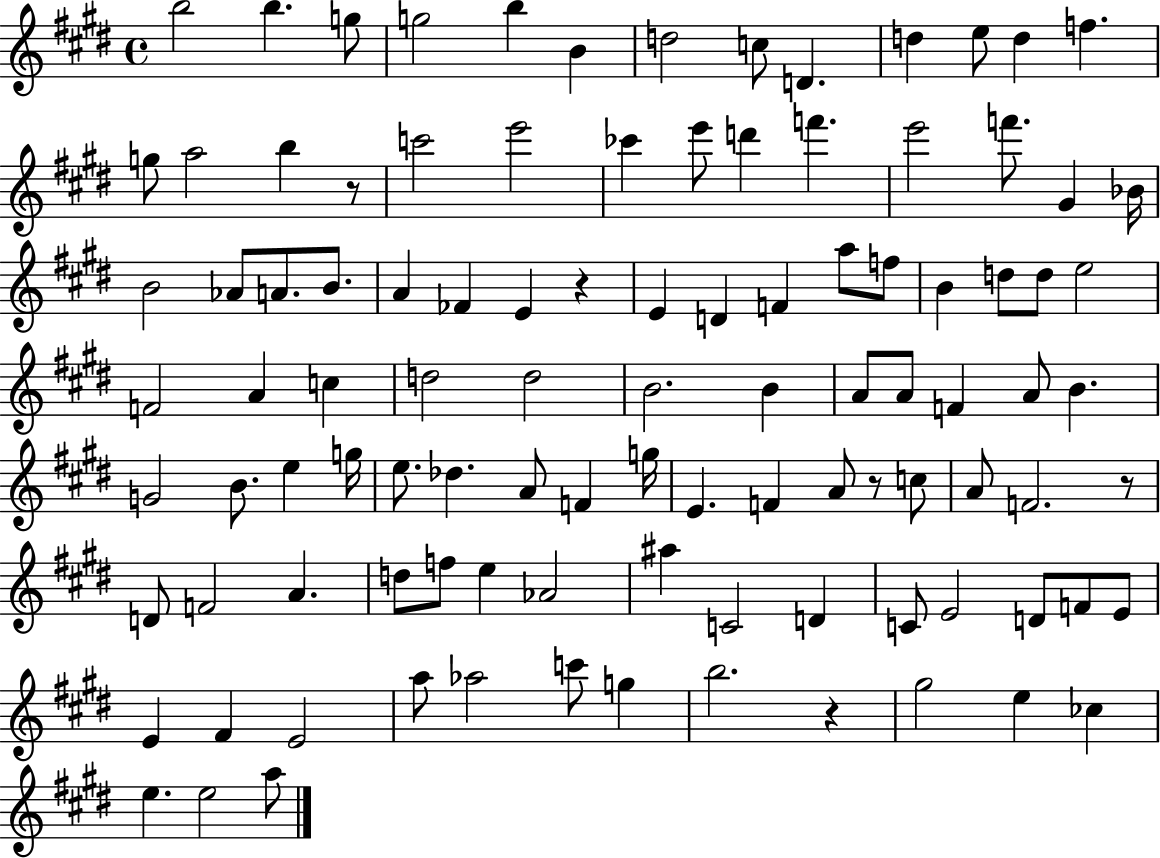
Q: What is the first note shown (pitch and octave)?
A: B5